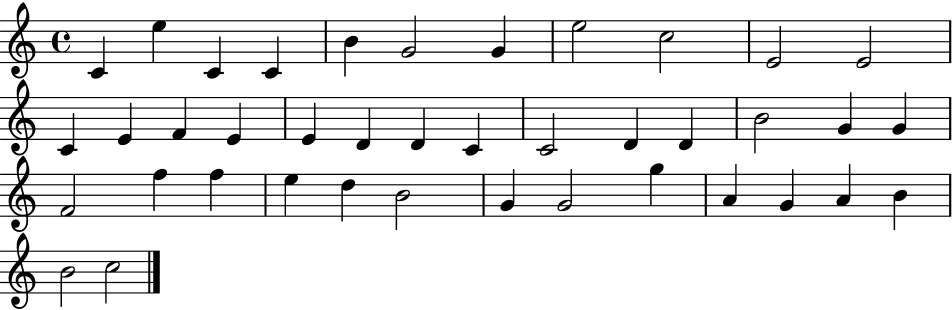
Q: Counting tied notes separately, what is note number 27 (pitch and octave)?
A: F5